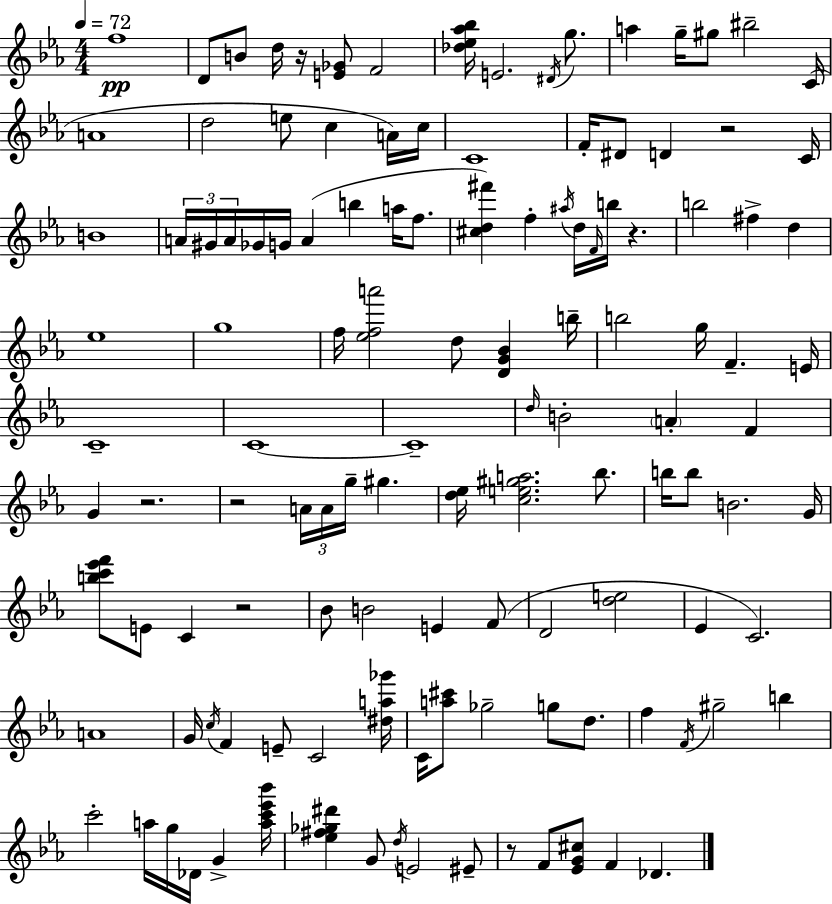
{
  \clef treble
  \numericTimeSignature
  \time 4/4
  \key ees \major
  \tempo 4 = 72
  f''1\pp | d'8 b'8 d''16 r16 <e' ges'>8 f'2 | <des'' ees'' aes'' bes''>16 e'2. \acciaccatura { dis'16 } g''8. | a''4 g''16-- gis''8 bis''2-- c'16( | \break a'1 | d''2 e''8 c''4 a'16) c''16 | c'1 | f'16-. dis'8 d'4 r2 c'16 | \break b'1 | \tuplet 3/2 { a'16 gis'16 a'16 } ges'16 g'16 a'4( b''4 a''16 f''8. | <cis'' d'' fis'''>4) f''4-. \acciaccatura { ais''16 } d''16 \grace { f'16 } b''16 r4. | b''2 fis''4-> d''4 | \break ees''1 | g''1 | f''16 <ees'' f'' a'''>2 d''8 <d' g' bes'>4 b''16-- | b''2 g''16 f'4.-- e'16 | \break c'1-- | c'1~ | c'1-- | \grace { d''16 } b'2-. \parenthesize a'4-. f'4 | \break g'4 r2. | r2 \tuplet 3/2 { a'16 a'16 g''16-- } gis''4. | <d'' ees''>16 <c'' e'' gis'' a''>2. bes''8. | b''16 b''8 b'2. g'16 | \break <b'' c''' ees''' f'''>8 e'8 c'4 r2 | bes'8 b'2 e'4 f'8( | d'2 <d'' e''>2 | ees'4 c'2.) | \break a'1 | g'16 \acciaccatura { c''16 } f'4 e'8-- c'2 <dis'' a'' ges'''>16 | c'16 <a'' cis'''>8 ges''2-- g''8 d''8. | f''4 \acciaccatura { f'16 } gis''2-- b''4 | \break c'''2-. a''16 g''16 des'16 g'4-> <a'' c''' ees''' bes'''>16 | <ees'' fis'' ges'' dis'''>4 g'8 \acciaccatura { d''16 } e'2 eis'8-- | r8 f'8 <ees' g' cis''>8 f'4 des'4. | \bar "|."
}